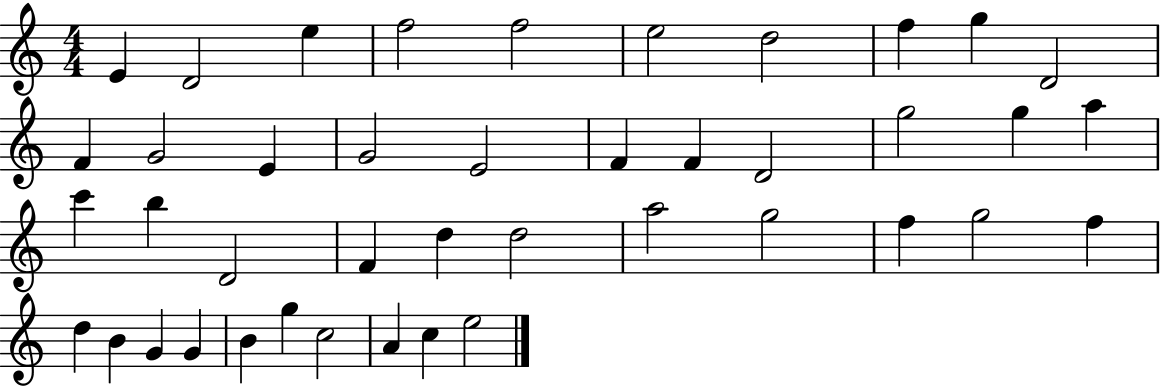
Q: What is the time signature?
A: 4/4